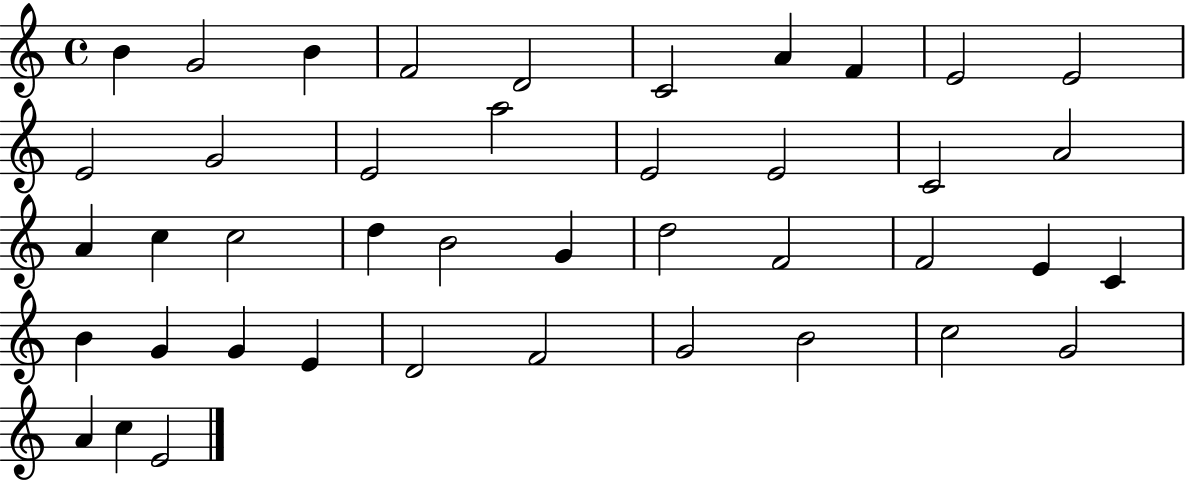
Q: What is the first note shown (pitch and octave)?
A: B4